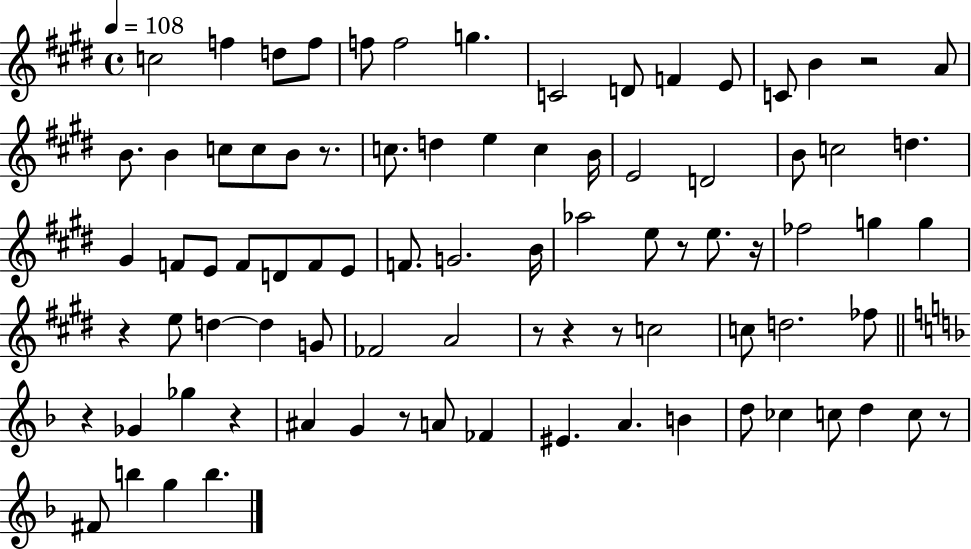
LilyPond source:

{
  \clef treble
  \time 4/4
  \defaultTimeSignature
  \key e \major
  \tempo 4 = 108
  c''2 f''4 d''8 f''8 | f''8 f''2 g''4. | c'2 d'8 f'4 e'8 | c'8 b'4 r2 a'8 | \break b'8. b'4 c''8 c''8 b'8 r8. | c''8. d''4 e''4 c''4 b'16 | e'2 d'2 | b'8 c''2 d''4. | \break gis'4 f'8 e'8 f'8 d'8 f'8 e'8 | f'8. g'2. b'16 | aes''2 e''8 r8 e''8. r16 | fes''2 g''4 g''4 | \break r4 e''8 d''4~ d''4 g'8 | fes'2 a'2 | r8 r4 r8 c''2 | c''8 d''2. fes''8 | \break \bar "||" \break \key d \minor r4 ges'4 ges''4 r4 | ais'4 g'4 r8 a'8 fes'4 | eis'4. a'4. b'4 | d''8 ces''4 c''8 d''4 c''8 r8 | \break fis'8 b''4 g''4 b''4. | \bar "|."
}